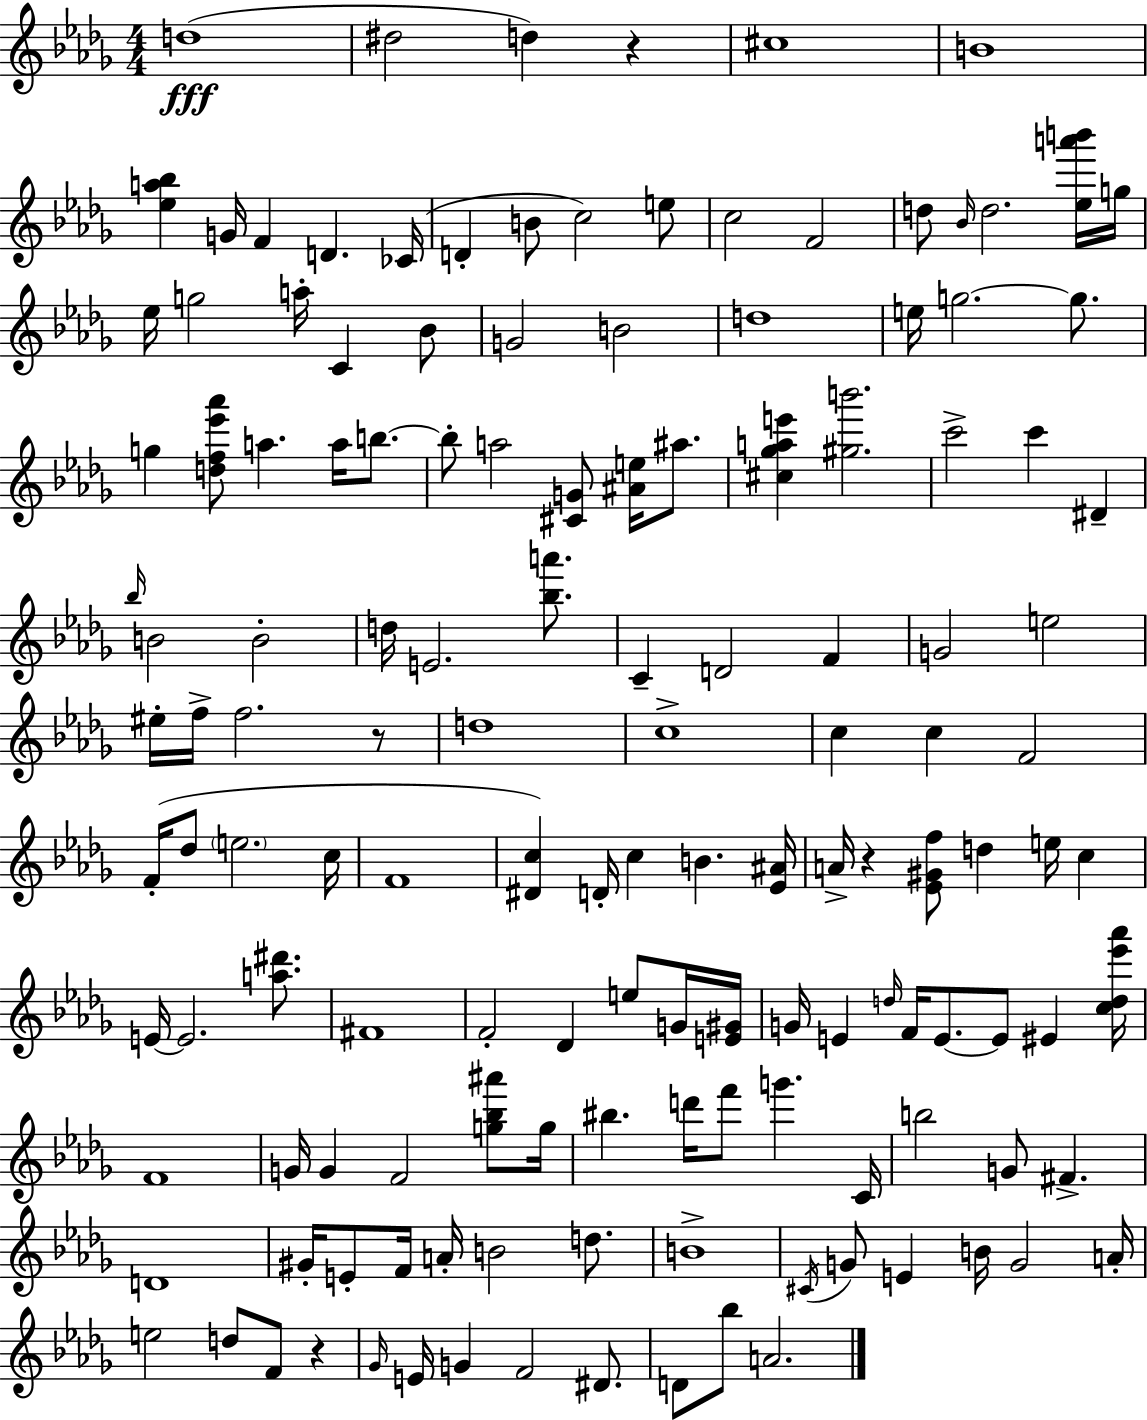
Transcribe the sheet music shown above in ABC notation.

X:1
T:
M:4/4
L:1/8
K:Bbm
(!fff!=d8 | ^d4 =d2) z2 | ^c8 | =B8 |
[e=ab]2 =G/2 F2 =D3 (_C/2 | .=D2 =B c4) =e | c4 F4 | =d {B/2} =d6 [e=a'=b']/2 =g/2 |
e/2 =g4 .=a/2 C2 B | =G4 =B4 | =d8 | =e/2 =g6- =g3/2 |
=g2 [=dfe'a'] =a3 =a/2 =b3/2- | .=b =a4 [^C=G] [^A=e]/2 ^a3/2 | [^cg=a=e']2 [^g=b']6 | !accent!c'4 c'2 !tenuto!^D2 |
{b/2} =B4 .=B4 | =d/2 =E6 [b=a']3/2 | !tenuto!C2 =D4 F2 | =G4 =e4 |
.^e/2 !accent!f/2 f6 z | =d8 | !accent!c8 | c2 c2 F4 |
(.F/2 d =e6 c/2 | F8 | [^Dc]2) .=D/2 c2 =B3 [E^A]/2 | !accent!=A/2 z2 [E^Gf] =d2 =e/2 c2 |
=E/2- =E6 [=a^d']3/2 | ^F8 | .F4 D2 =e =G/2 [=E^G]/2 | =G/2 =E2 {=d/2} F/2 =E3/2- =E ^E2 [c=d_e'a']/2 |
F8 | =G/2 =G2 F4 [=gb^a'] =g/2 | ^b3 =d'/2 f' =g'3 C/2 | =b4 =G !accent!^F3 |
=D8 | .^G/2 .=E F/2 .=A/2 =B4 =d3/2 | !accent!=B8 | {/^C/2} =G =E2 =B/2 =G4 .=A/2 |
=e4 =d F z2 | {G/2} =E/2 =G2 F4 ^D3/2 | =D b =A6 |]